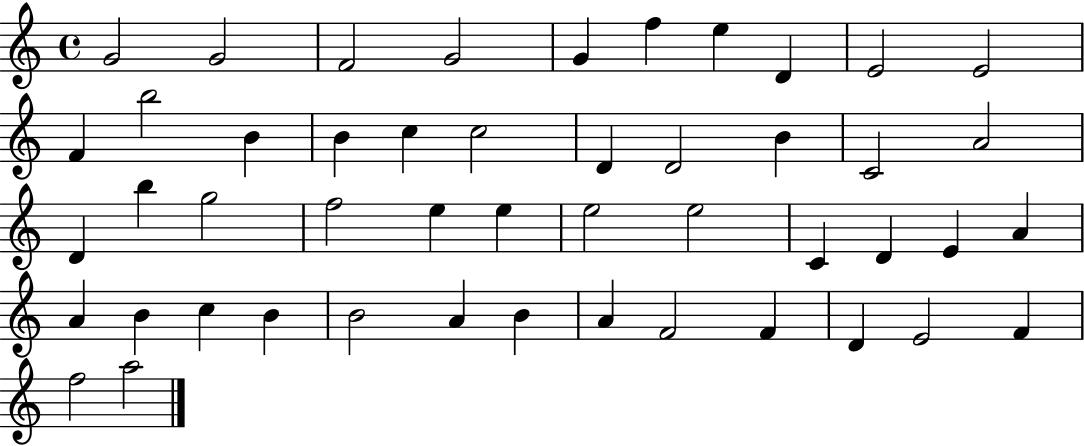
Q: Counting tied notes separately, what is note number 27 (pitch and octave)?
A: E5